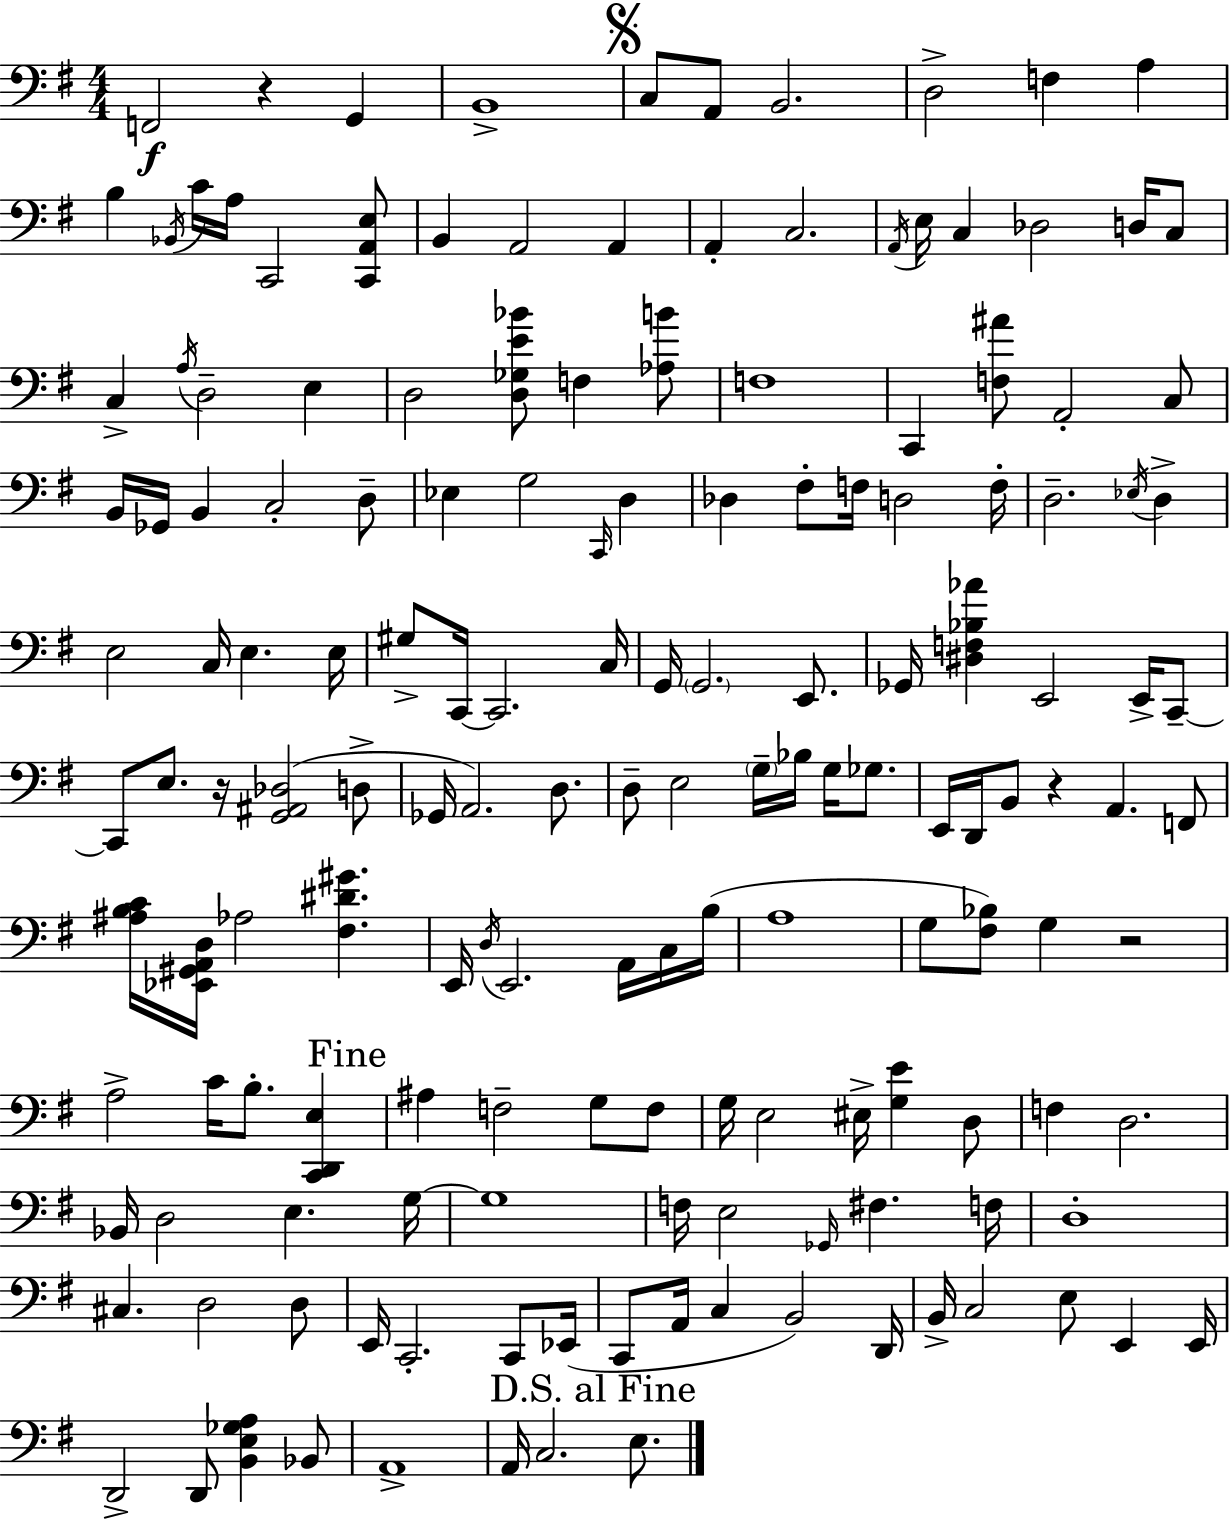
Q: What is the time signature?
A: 4/4